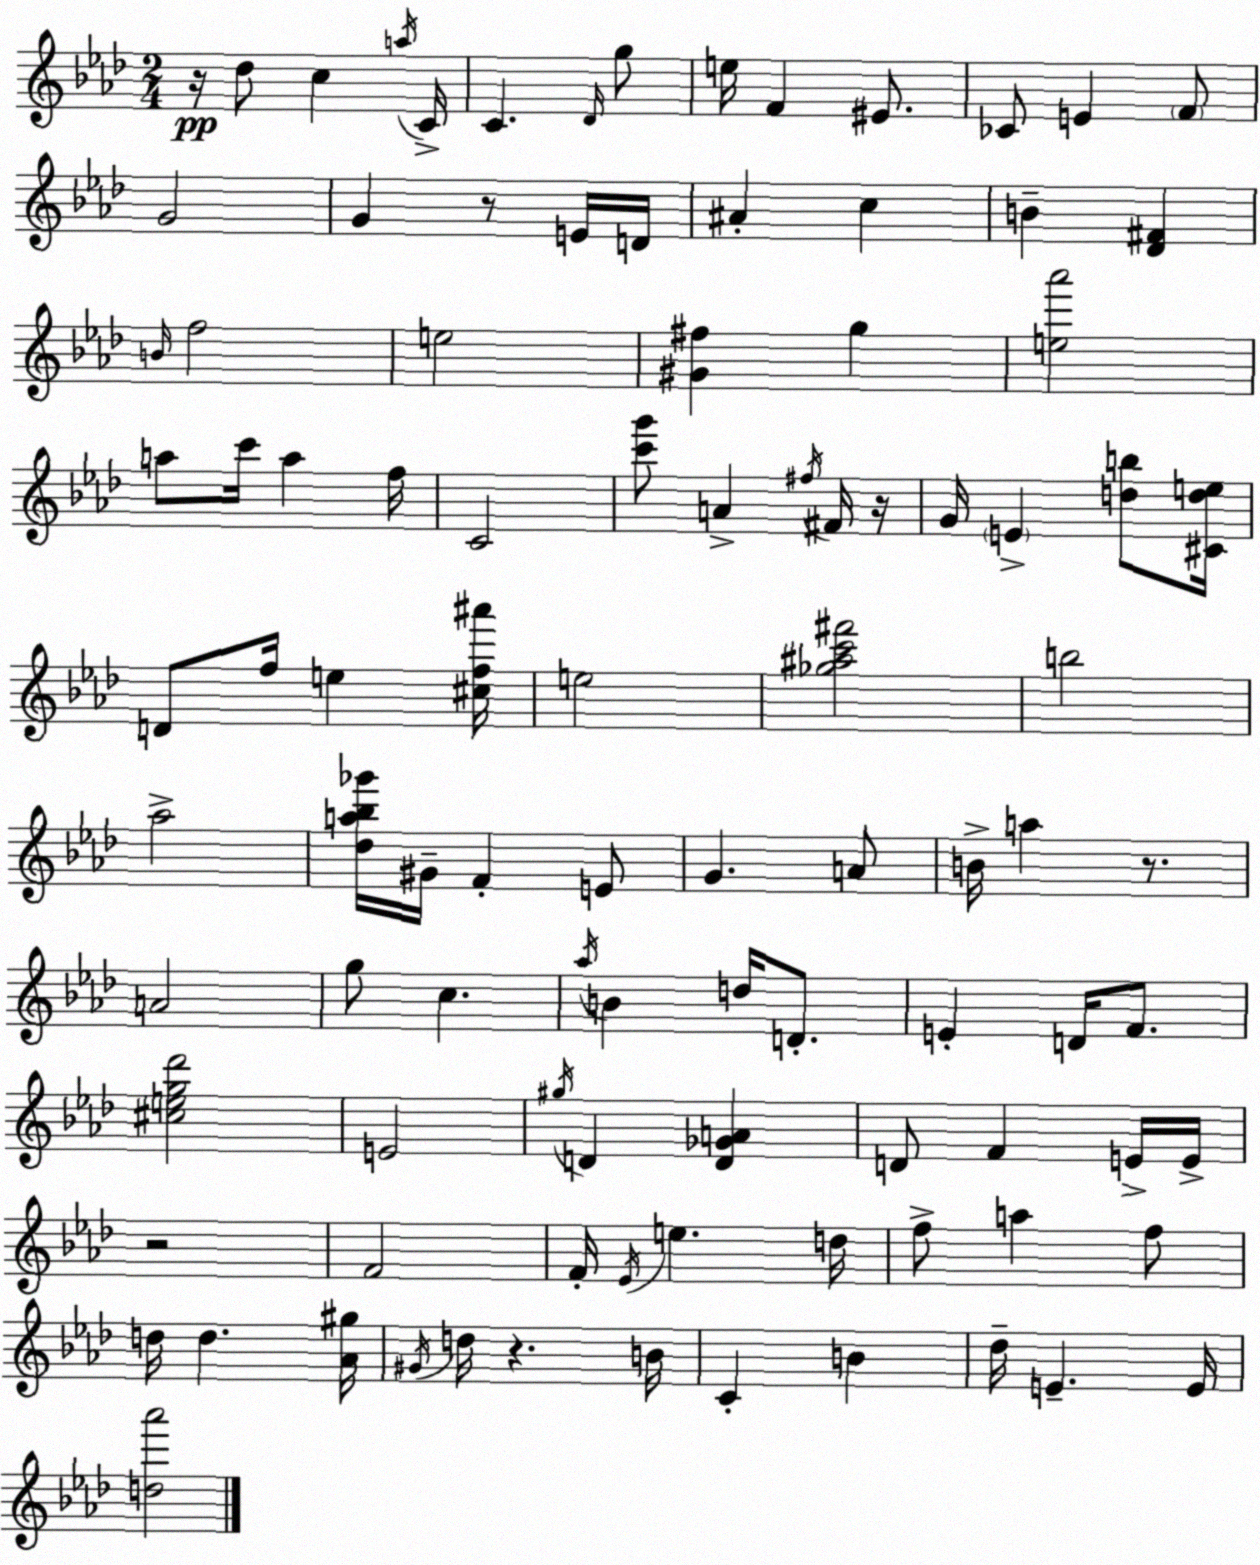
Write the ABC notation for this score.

X:1
T:
M:2/4
L:1/8
K:Ab
!pp!z/2 d c2 {/=a/2} !accent!C/2 | C3 {D/2} g | =e/2 F2 ^E3/2 | _C =E2 F |
G4 | G2 z =E/2 =D/2 | .^A2 c2 | !tenuto!=B2 [D^F]2 |
{=B/2} f4 | =e4 | [^G^f]2 =g2 | [=ea']4 |
=a c'/2 =a2 f/2 | C4 | [c'g'] !accent!=A2 {/^f/2} ^F/2 z/2 | G/2 !accent!=E2 [=d=b] [^C=d=e]/2 |
=D f/2 =e2 [^cf^a']/2 | =e4 | [_g^ac'^f']4 | =b4 |
!accent!a4 | [d=ab_g']/2 !tenuto!^G/2 .F2 =E | G3 =A | !accent!=B/2 =a2 z3/2 |
=A4 | g c3 | {/a/2} =B2 =d/2 .=D3/2 | .=E2 =D/2 F3/2 |
[^c=egd']4 | =E4 | {/^g/2} =D2 [=D_G=A]2 | =D F2 !accent!=E/2 !accent!=E/2 |
z4 | F4 | .F/2 {/E/2} =e3 =d/2 | !accent!f =a2 f |
=d/2 =d3 [A^g]/2 | {/^G/2} =d/2 z3 =B/2 | .C2 =B2 | !tenuto!d/2 !tenuto!=E3 =E/2 |
[=da']4 |]